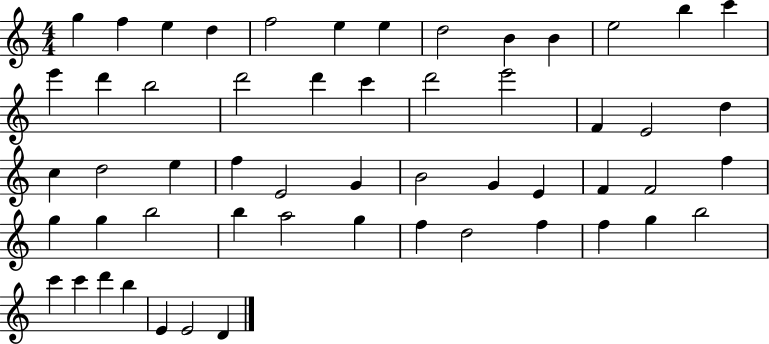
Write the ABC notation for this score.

X:1
T:
M:4/4
L:1/8
K:C
g2 f2 e2 d2 | f4 e2 e2 | d4 B2 B2 | e4 b2 c'2 |
e'2 d'2 b4 | d'4 d'2 c'2 | d'4 e'4 | F2 E4 d2 |
c2 d4 e2 | f2 E4 G2 | B4 G2 E2 | F2 F4 f2 |
g2 g2 b4 | b2 a4 g2 | f2 d4 f2 | f2 g2 b4 |
c'2 c'2 d'2 b2 | E2 E4 D2 |]